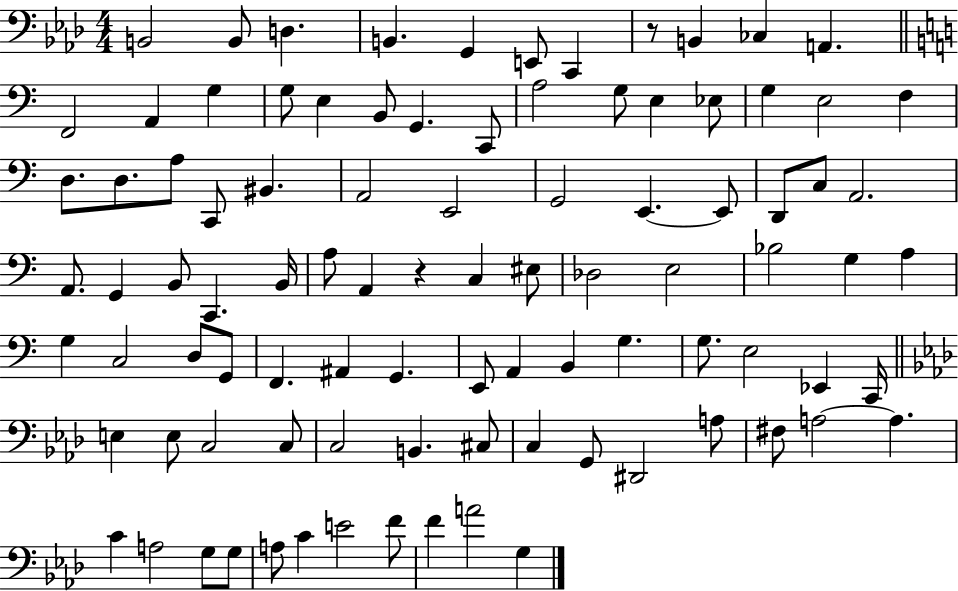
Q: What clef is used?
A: bass